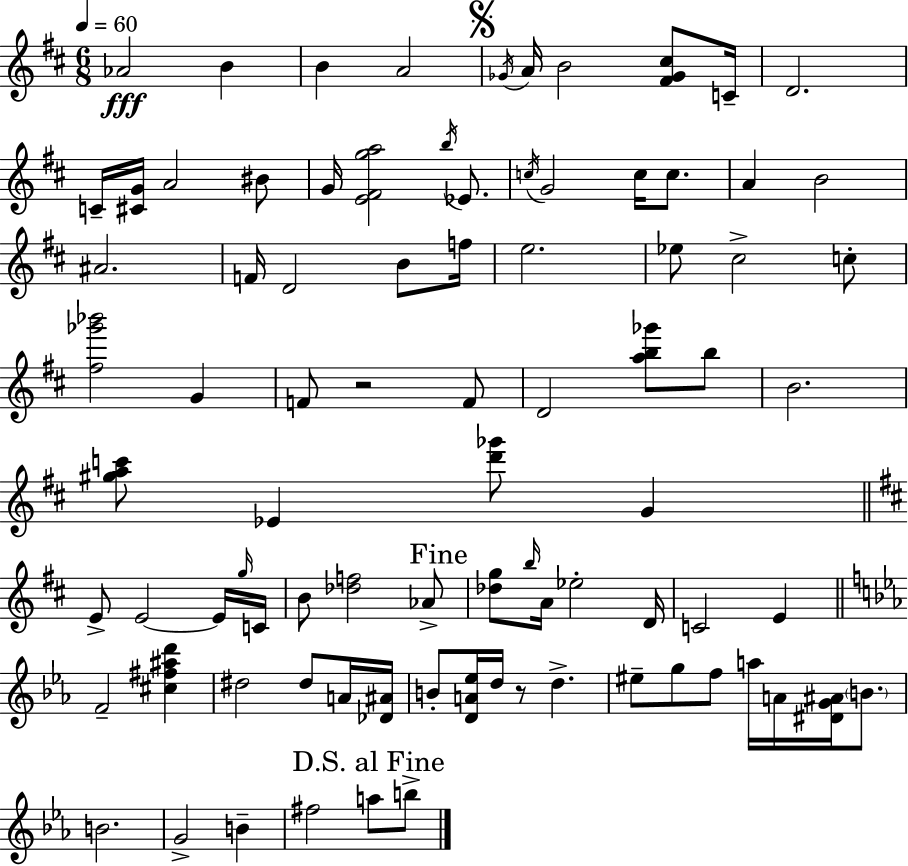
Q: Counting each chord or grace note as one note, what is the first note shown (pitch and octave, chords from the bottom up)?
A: Ab4